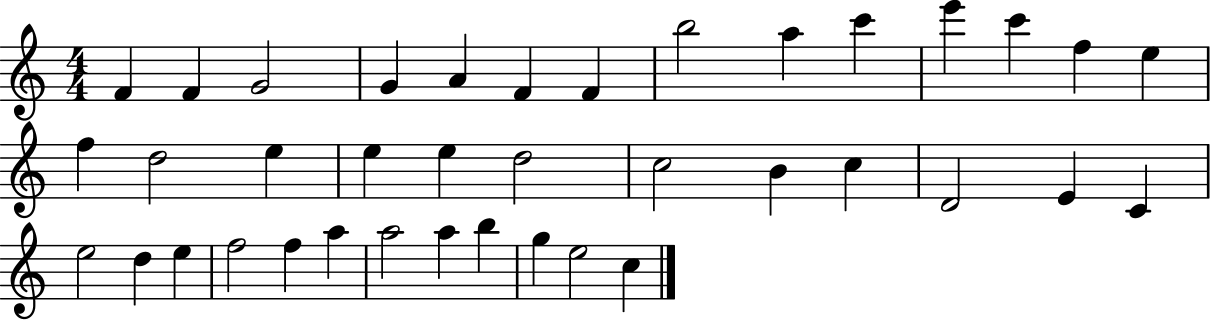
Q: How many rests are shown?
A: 0